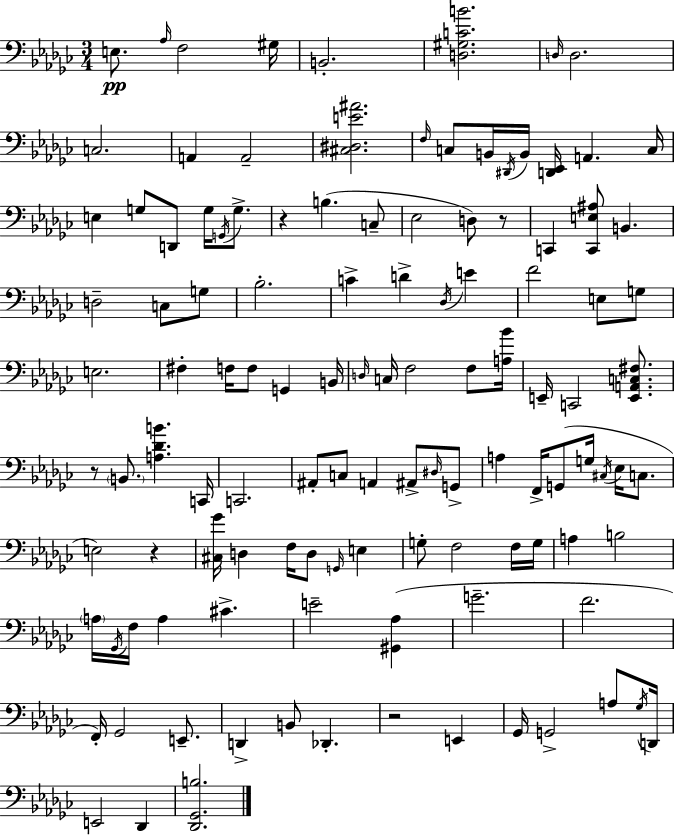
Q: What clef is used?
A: bass